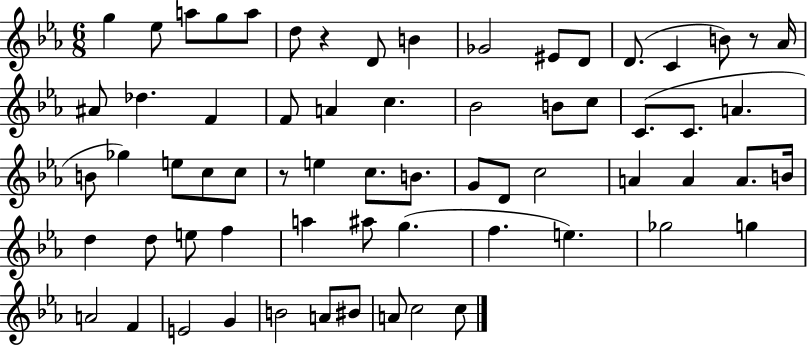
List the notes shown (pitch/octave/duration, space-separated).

G5/q Eb5/e A5/e G5/e A5/e D5/e R/q D4/e B4/q Gb4/h E#4/e D4/e D4/e. C4/q B4/e R/e Ab4/s A#4/e Db5/q. F4/q F4/e A4/q C5/q. Bb4/h B4/e C5/e C4/e. C4/e. A4/q. B4/e Gb5/q E5/e C5/e C5/e R/e E5/q C5/e. B4/e. G4/e D4/e C5/h A4/q A4/q A4/e. B4/s D5/q D5/e E5/e F5/q A5/q A#5/e G5/q. F5/q. E5/q. Gb5/h G5/q A4/h F4/q E4/h G4/q B4/h A4/e B#4/e A4/e C5/h C5/e